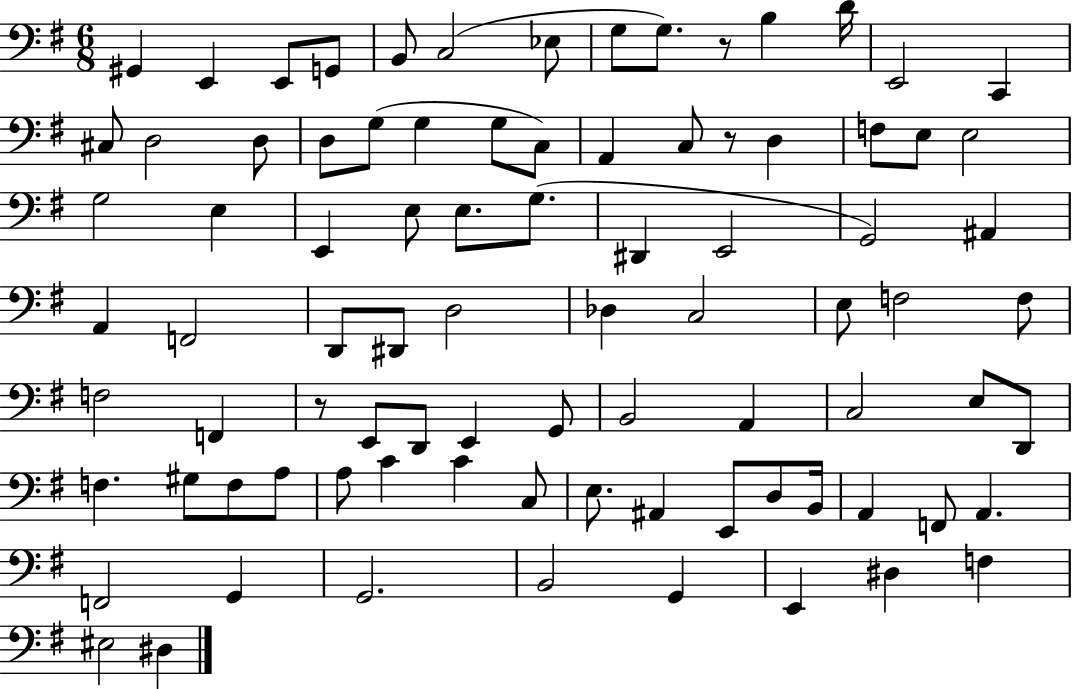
G#2/q E2/q E2/e G2/e B2/e C3/h Eb3/e G3/e G3/e. R/e B3/q D4/s E2/h C2/q C#3/e D3/h D3/e D3/e G3/e G3/q G3/e C3/e A2/q C3/e R/e D3/q F3/e E3/e E3/h G3/h E3/q E2/q E3/e E3/e. G3/e. D#2/q E2/h G2/h A#2/q A2/q F2/h D2/e D#2/e D3/h Db3/q C3/h E3/e F3/h F3/e F3/h F2/q R/e E2/e D2/e E2/q G2/e B2/h A2/q C3/h E3/e D2/e F3/q. G#3/e F3/e A3/e A3/e C4/q C4/q C3/e E3/e. A#2/q E2/e D3/e B2/s A2/q F2/e A2/q. F2/h G2/q G2/h. B2/h G2/q E2/q D#3/q F3/q E#3/h D#3/q